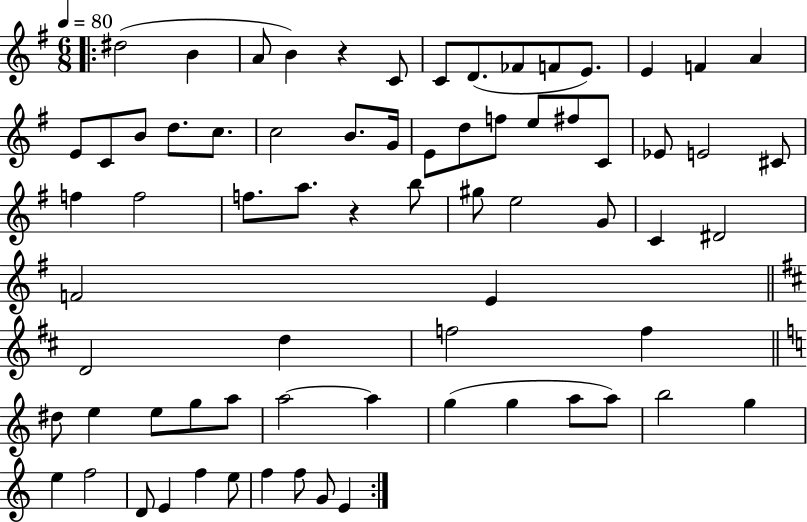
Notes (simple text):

D#5/h B4/q A4/e B4/q R/q C4/e C4/e D4/e. Fb4/e F4/e E4/e. E4/q F4/q A4/q E4/e C4/e B4/e D5/e. C5/e. C5/h B4/e. G4/s E4/e D5/e F5/e E5/e F#5/e C4/e Eb4/e E4/h C#4/e F5/q F5/h F5/e. A5/e. R/q B5/e G#5/e E5/h G4/e C4/q D#4/h F4/h E4/q D4/h D5/q F5/h F5/q D#5/e E5/q E5/e G5/e A5/e A5/h A5/q G5/q G5/q A5/e A5/e B5/h G5/q E5/q F5/h D4/e E4/q F5/q E5/e F5/q F5/e G4/e E4/q